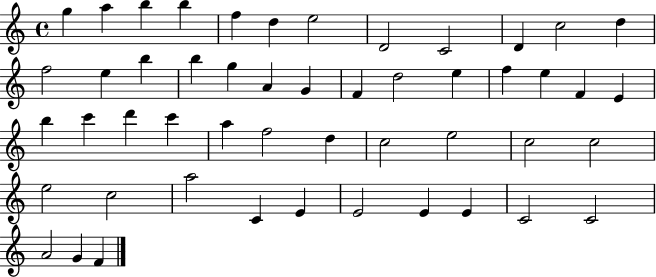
G5/q A5/q B5/q B5/q F5/q D5/q E5/h D4/h C4/h D4/q C5/h D5/q F5/h E5/q B5/q B5/q G5/q A4/q G4/q F4/q D5/h E5/q F5/q E5/q F4/q E4/q B5/q C6/q D6/q C6/q A5/q F5/h D5/q C5/h E5/h C5/h C5/h E5/h C5/h A5/h C4/q E4/q E4/h E4/q E4/q C4/h C4/h A4/h G4/q F4/q